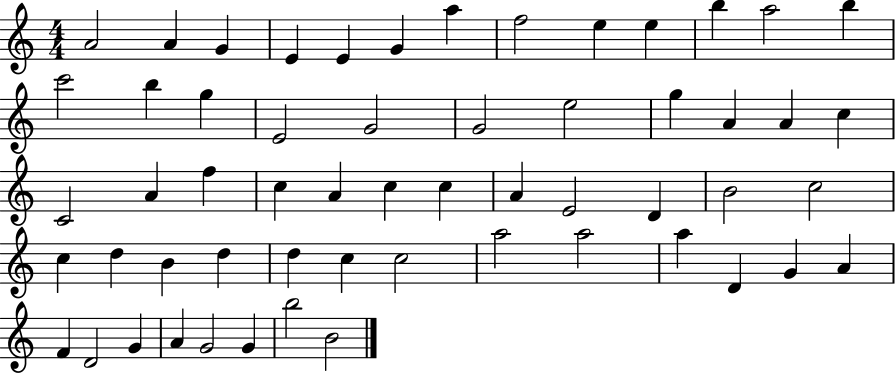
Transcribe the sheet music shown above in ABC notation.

X:1
T:
M:4/4
L:1/8
K:C
A4 A2 G2 | E2 E2 G2 a2 | f4 e2 e2 | b2 a4 b2 |
c'4 b2 g2 | E4 G4 | G4 e4 | g2 A2 A2 c2 |
C4 A2 f2 | c2 A2 c2 c2 | A2 E4 D2 | B4 c4 |
c2 d2 B2 d2 | d2 c2 c4 | a4 a4 | a2 D2 G2 A2 |
F2 D4 G2 | A2 G4 G2 | b4 B4 |]